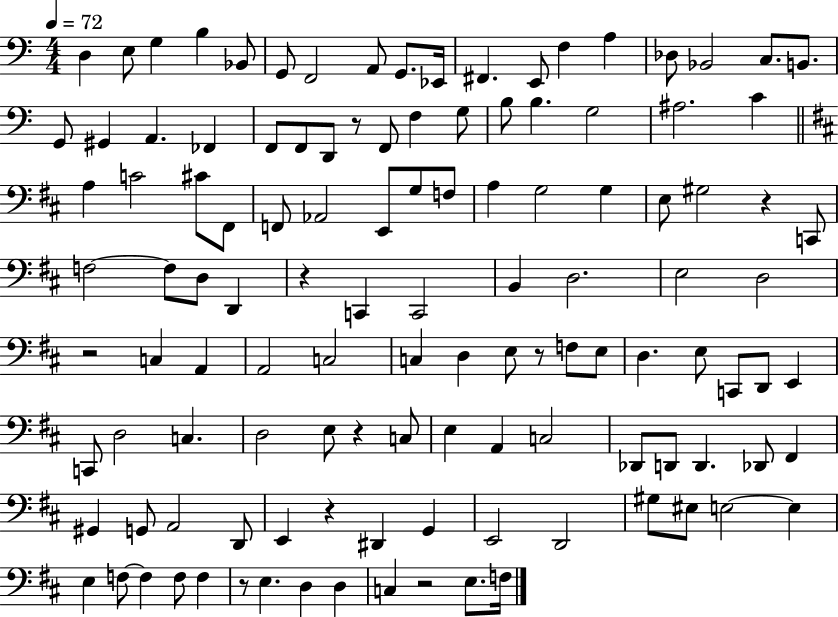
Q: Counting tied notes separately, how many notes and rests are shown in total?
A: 119